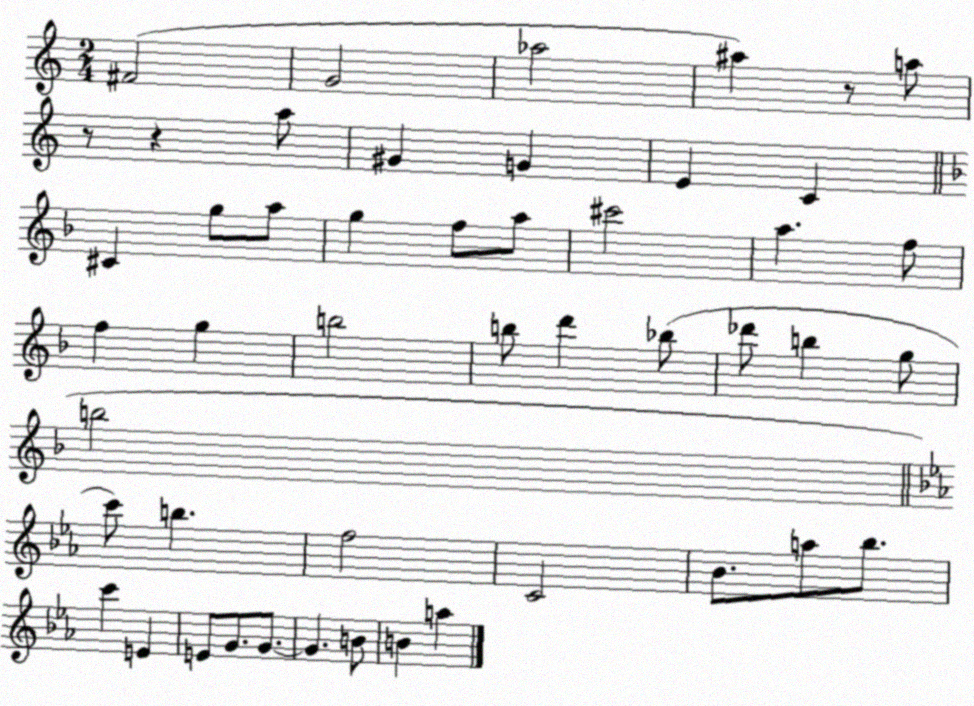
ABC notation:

X:1
T:
M:2/4
L:1/8
K:C
(^F4 | G4 | _a4 | ^a2) z =a |
z z2 a | ^G2 =G2 | E2 C2 ||
K:F
^C2 g a | g2 f a | ^c'4 | a3 f |
f2 g2 | =b4 | =b d'2 (_b | _d' =b2 g |
=b4 ||
K:Cm
c') =b3 | f4 | C4 | B3/2 =a b3/2 |
c'2 =E2 | =E G3/2 G3/2- | G3 =B | =B2 =a2 |]